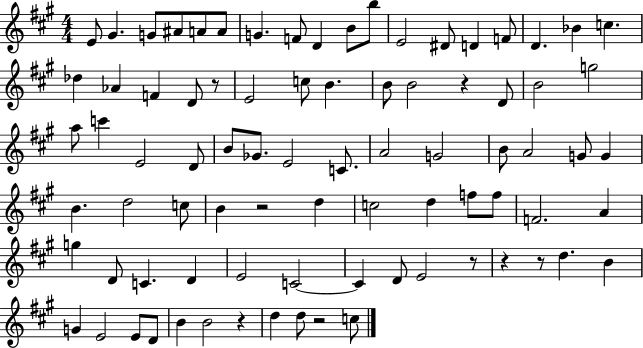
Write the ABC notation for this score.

X:1
T:
M:4/4
L:1/8
K:A
E G3 =G ^A =A =A | =G3 =F D2 B b | E4 ^D =D2 =F | D3 _B2 =c3 |
_d2 _A2 =F2 =D z | E4 =c B3 | B B4 z2 D | B4 =g4 |
a =c'2 E4 D | B _G3/2 E4 =C3/2 | A4 =G4 | B A4 =G =G2 |
B3 d4 =c | B2 z4 d2 | =c4 d2 =f =f | =F6 A2 |
=g2 D =C3 D2 | E4 =C4- | =C2 D E4 z | z2 z d3 B2 |
=G2 E4 E D | B2 B4 z2 | d2 d z4 =c |]